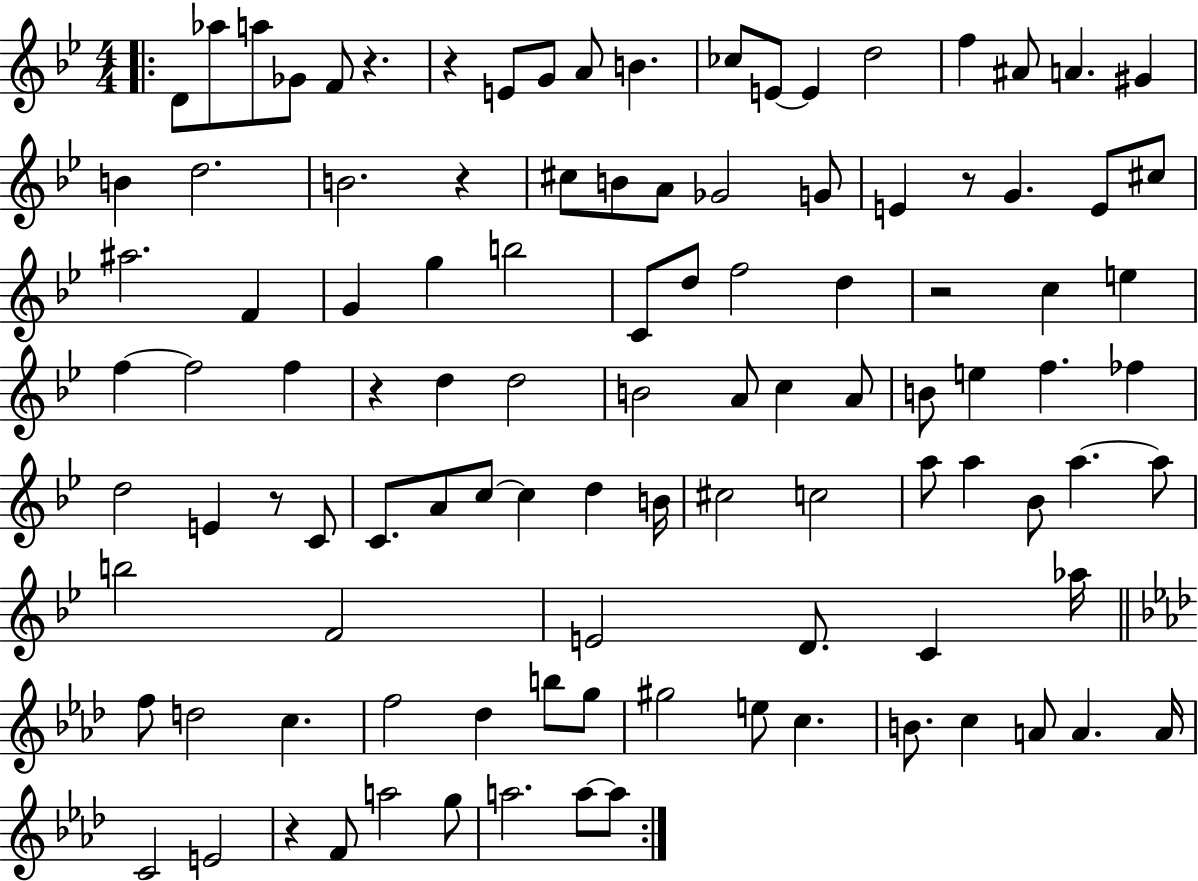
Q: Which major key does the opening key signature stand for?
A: Bb major